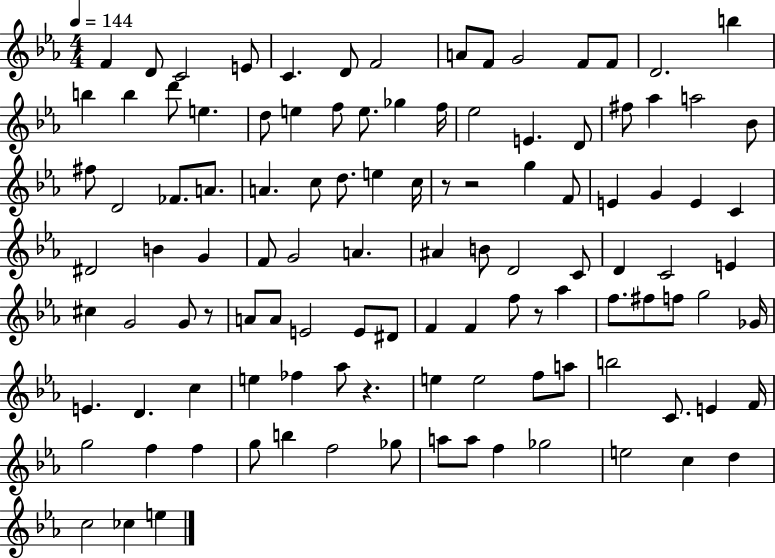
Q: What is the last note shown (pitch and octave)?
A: E5